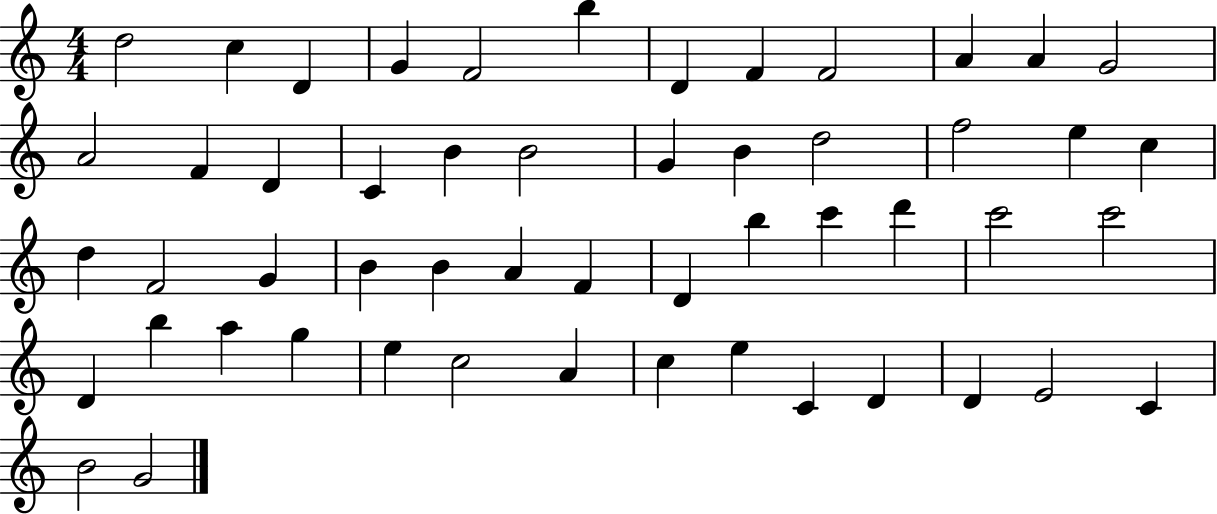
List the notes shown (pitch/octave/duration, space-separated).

D5/h C5/q D4/q G4/q F4/h B5/q D4/q F4/q F4/h A4/q A4/q G4/h A4/h F4/q D4/q C4/q B4/q B4/h G4/q B4/q D5/h F5/h E5/q C5/q D5/q F4/h G4/q B4/q B4/q A4/q F4/q D4/q B5/q C6/q D6/q C6/h C6/h D4/q B5/q A5/q G5/q E5/q C5/h A4/q C5/q E5/q C4/q D4/q D4/q E4/h C4/q B4/h G4/h